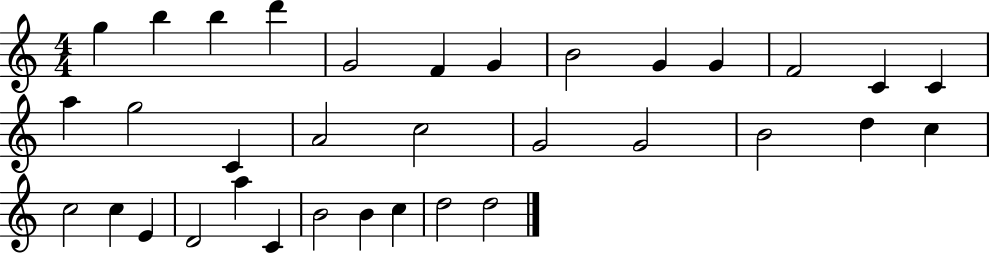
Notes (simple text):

G5/q B5/q B5/q D6/q G4/h F4/q G4/q B4/h G4/q G4/q F4/h C4/q C4/q A5/q G5/h C4/q A4/h C5/h G4/h G4/h B4/h D5/q C5/q C5/h C5/q E4/q D4/h A5/q C4/q B4/h B4/q C5/q D5/h D5/h